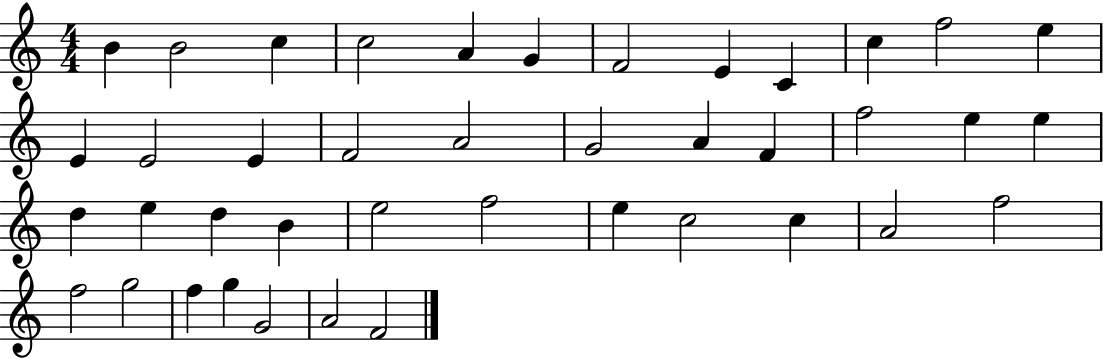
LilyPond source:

{
  \clef treble
  \numericTimeSignature
  \time 4/4
  \key c \major
  b'4 b'2 c''4 | c''2 a'4 g'4 | f'2 e'4 c'4 | c''4 f''2 e''4 | \break e'4 e'2 e'4 | f'2 a'2 | g'2 a'4 f'4 | f''2 e''4 e''4 | \break d''4 e''4 d''4 b'4 | e''2 f''2 | e''4 c''2 c''4 | a'2 f''2 | \break f''2 g''2 | f''4 g''4 g'2 | a'2 f'2 | \bar "|."
}